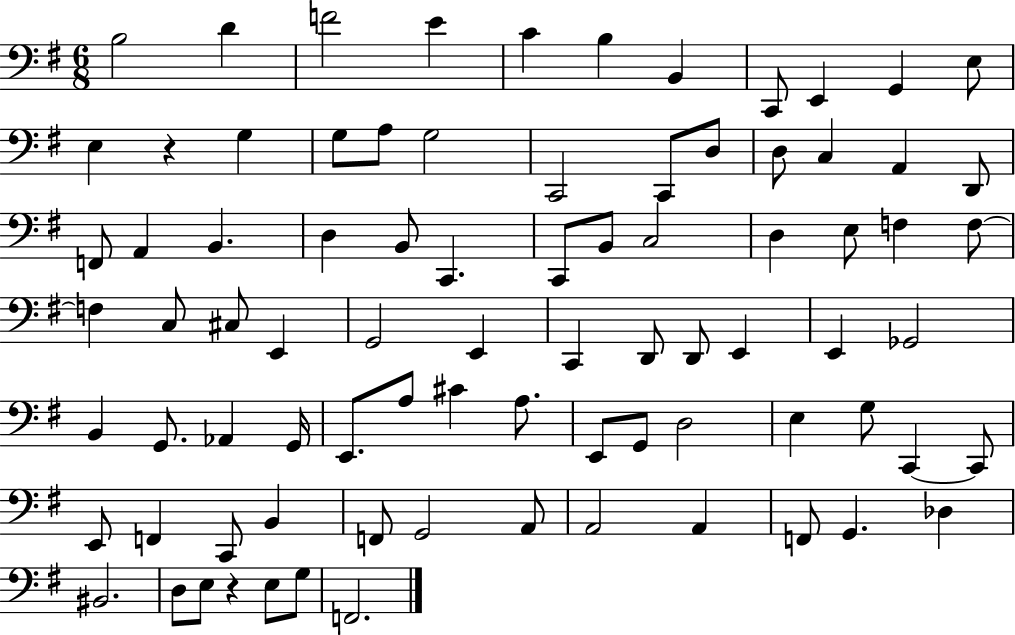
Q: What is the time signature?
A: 6/8